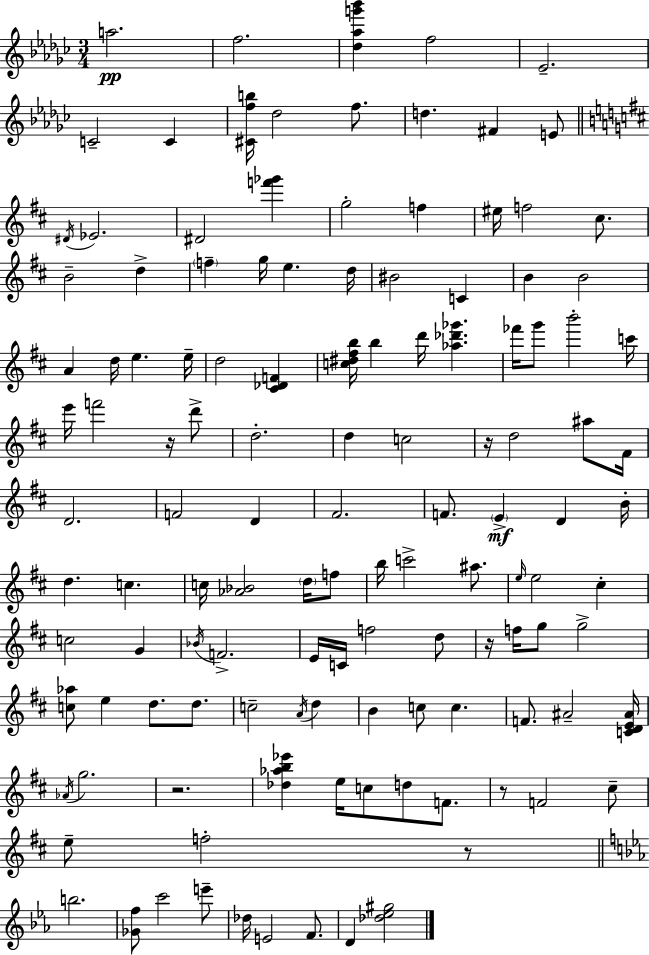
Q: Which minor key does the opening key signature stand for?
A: Eb minor